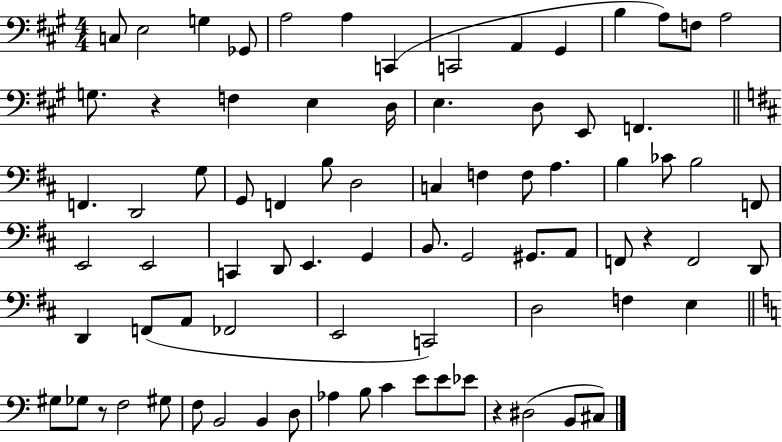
X:1
T:
M:4/4
L:1/8
K:A clef=bass
=C, E,4 =G,2 _G,, | A,4 A,2 (=C,,2 | =C,,4 A,,2 G,,2 | B,2 A,) =F, A,4 |
=G,3/2 z2 =F,2 E,2 D,/2 | E,3 D, E,, =F,,3 ||
K:D clef=bass
=F,,3 D,,4 G, | G,, =F,,2 B, D,4 | =C,2 =F,2 =F, A,3 | B,2 _C B,4 =F,, |
E,,4 E,,4 | =C,,2 D,, E,,3 G,,2 | B,,3/2 G,,4 ^G,,3/2 A,, | =F,, z2 =F,,4 D,, |
D,,2 (=F,, A,, _F,,4 | E,,4 =C,,4) | D,4 =F,2 E,2 ||
K:Am clef=bass
^G, _G, z F,4 ^G, | F, B,,4 B,,2 D, | _A,2 B, C2 E E _E | z2 (^D,4 B,, ^C,) |]